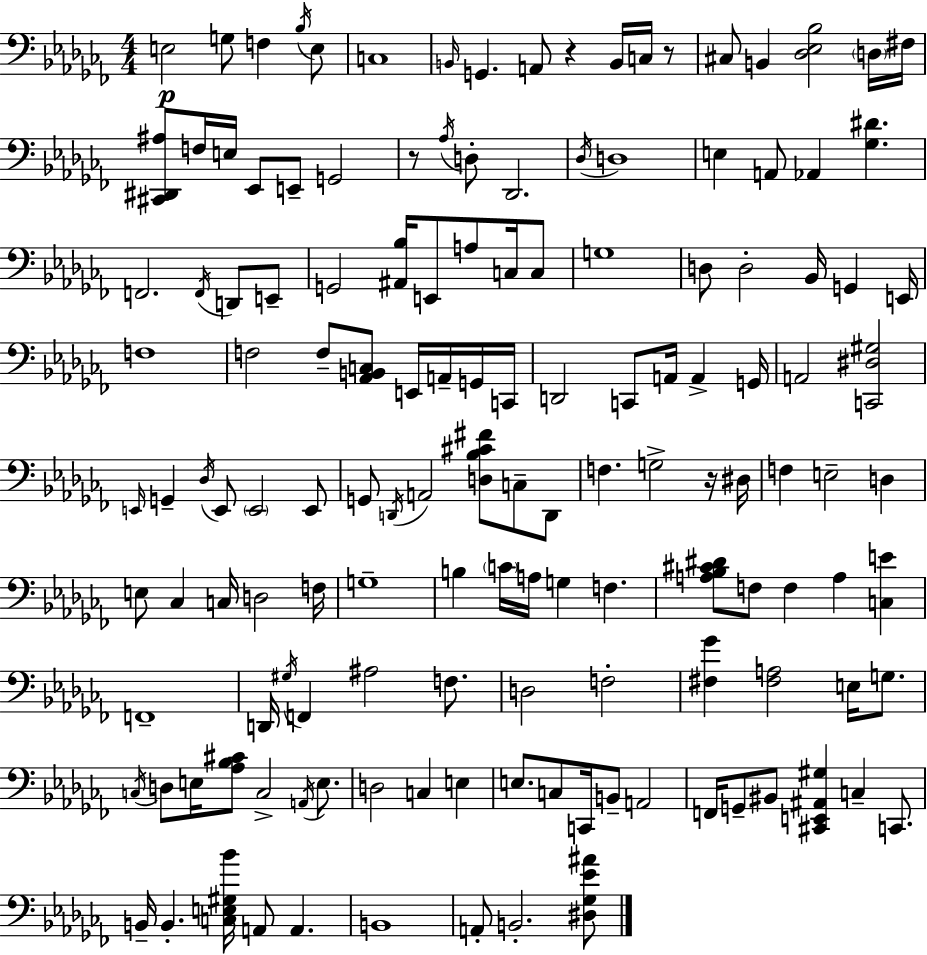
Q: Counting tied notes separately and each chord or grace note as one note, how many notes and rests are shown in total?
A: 142